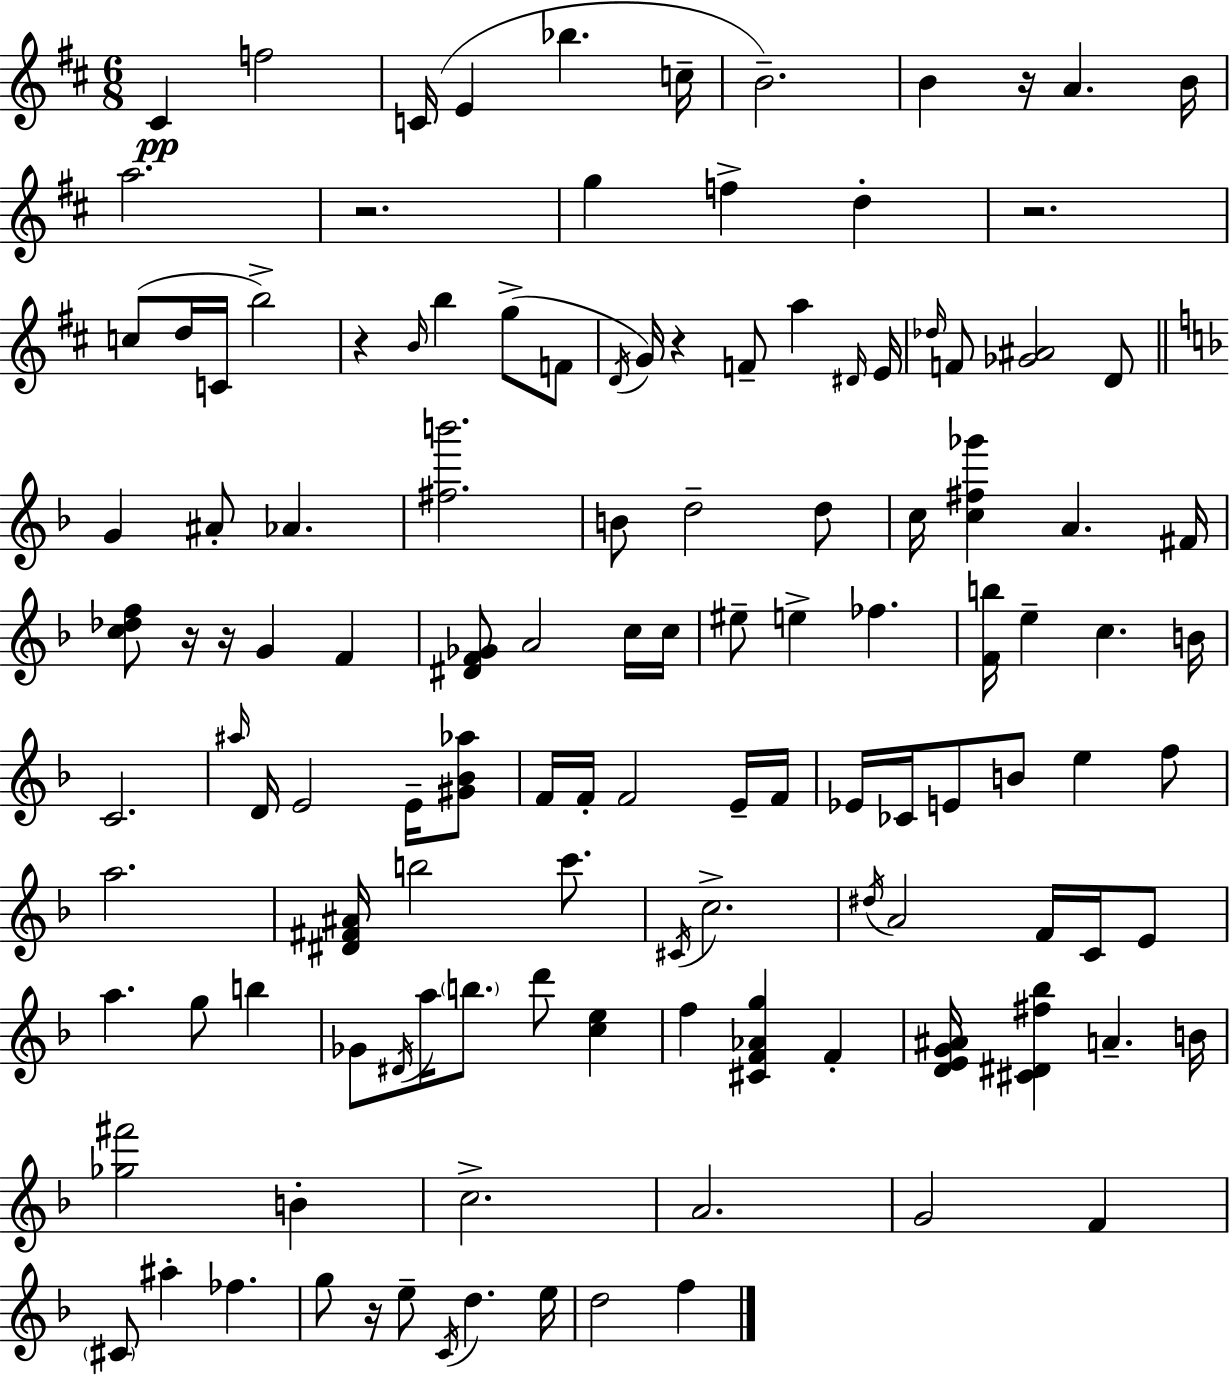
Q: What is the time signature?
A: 6/8